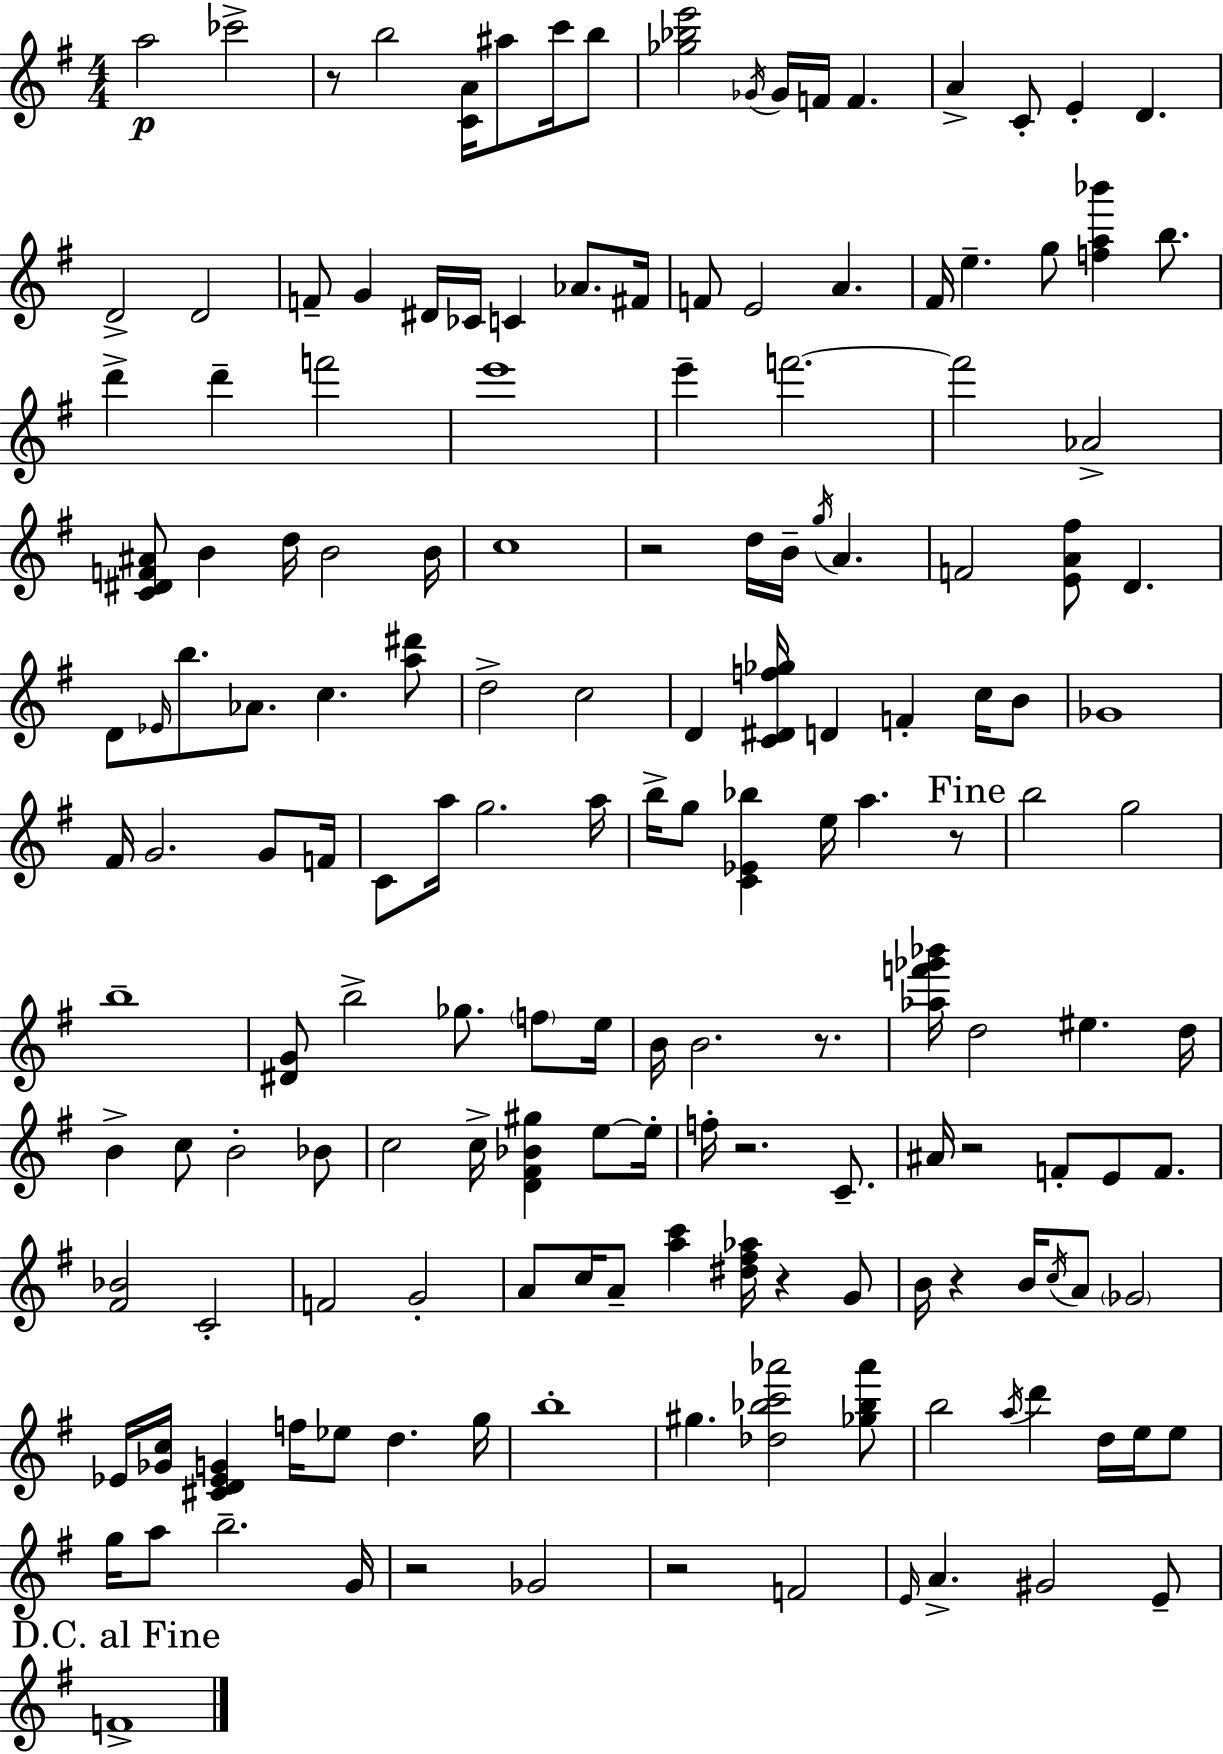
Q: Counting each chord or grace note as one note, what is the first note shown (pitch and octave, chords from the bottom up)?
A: A5